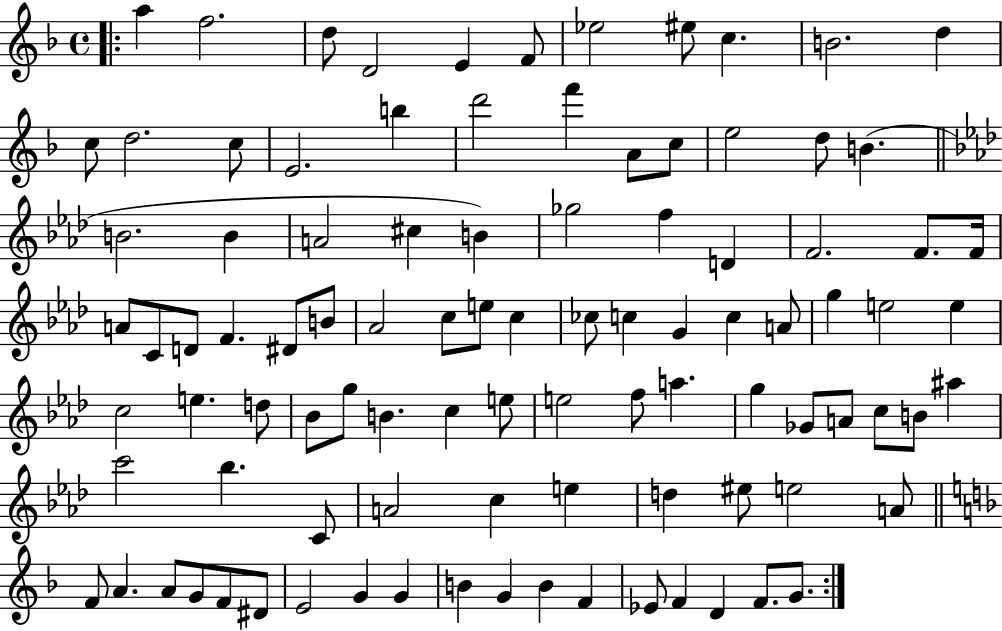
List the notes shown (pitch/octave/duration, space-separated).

A5/q F5/h. D5/e D4/h E4/q F4/e Eb5/h E#5/e C5/q. B4/h. D5/q C5/e D5/h. C5/e E4/h. B5/q D6/h F6/q A4/e C5/e E5/h D5/e B4/q. B4/h. B4/q A4/h C#5/q B4/q Gb5/h F5/q D4/q F4/h. F4/e. F4/s A4/e C4/e D4/e F4/q. D#4/e B4/e Ab4/h C5/e E5/e C5/q Cb5/e C5/q G4/q C5/q A4/e G5/q E5/h E5/q C5/h E5/q. D5/e Bb4/e G5/e B4/q. C5/q E5/e E5/h F5/e A5/q. G5/q Gb4/e A4/e C5/e B4/e A#5/q C6/h Bb5/q. C4/e A4/h C5/q E5/q D5/q E#5/e E5/h A4/e F4/e A4/q. A4/e G4/e F4/e D#4/e E4/h G4/q G4/q B4/q G4/q B4/q F4/q Eb4/e F4/q D4/q F4/e. G4/e.